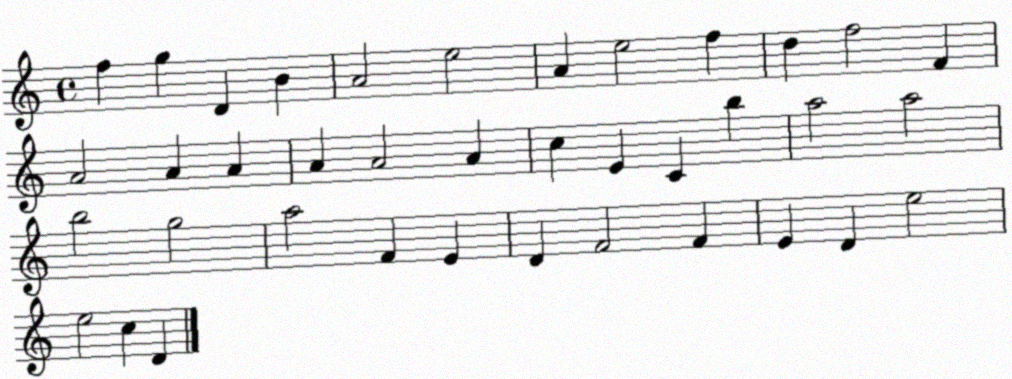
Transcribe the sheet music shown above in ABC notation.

X:1
T:
M:C
L:1/8
K:C
f2 g2 D2 B2 | A4 e4 | A2 e4 f2 | d2 f4 F2 |
A4 A2 A2 | A2 A4 A2 | c2 E2 C2 b2 | a4 a4 |
b4 g4 | a4 F2 E2 | D2 F4 F2 | E2 D2 e4 |
e4 c2 D2 |]